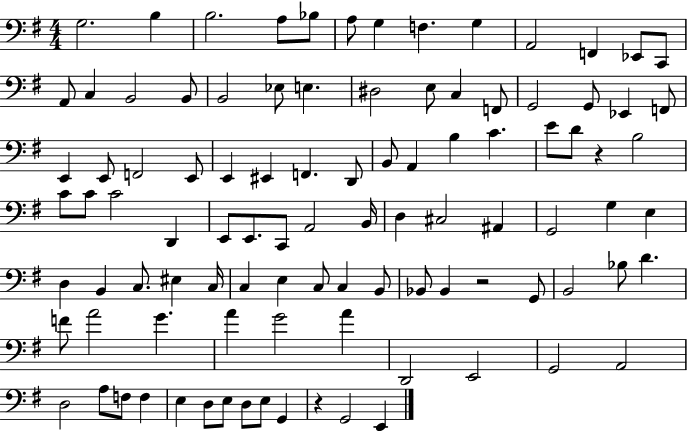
{
  \clef bass
  \numericTimeSignature
  \time 4/4
  \key g \major
  g2. b4 | b2. a8 bes8 | a8 g4 f4. g4 | a,2 f,4 ees,8 c,8 | \break a,8 c4 b,2 b,8 | b,2 ees8 e4. | dis2 e8 c4 f,8 | g,2 g,8 ees,4 f,8 | \break e,4 e,8 f,2 e,8 | e,4 eis,4 f,4. d,8 | b,8 a,4 b4 c'4. | e'8 d'8 r4 b2 | \break c'8 c'8 c'2 d,4 | e,8 e,8. c,8 a,2 b,16 | d4 cis2 ais,4 | g,2 g4 e4 | \break d4 b,4 c8. eis4 c16 | c4 e4 c8 c4 b,8 | bes,8 bes,4 r2 g,8 | b,2 bes8 d'4. | \break f'8 a'2 g'4. | a'4 g'2 a'4 | d,2 e,2 | g,2 a,2 | \break d2 a8 f8 f4 | e4 d8 e8 d8 e8 g,4 | r4 g,2 e,4 | \bar "|."
}